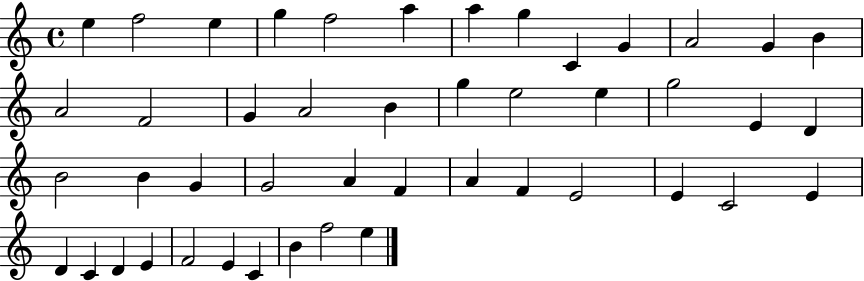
{
  \clef treble
  \time 4/4
  \defaultTimeSignature
  \key c \major
  e''4 f''2 e''4 | g''4 f''2 a''4 | a''4 g''4 c'4 g'4 | a'2 g'4 b'4 | \break a'2 f'2 | g'4 a'2 b'4 | g''4 e''2 e''4 | g''2 e'4 d'4 | \break b'2 b'4 g'4 | g'2 a'4 f'4 | a'4 f'4 e'2 | e'4 c'2 e'4 | \break d'4 c'4 d'4 e'4 | f'2 e'4 c'4 | b'4 f''2 e''4 | \bar "|."
}